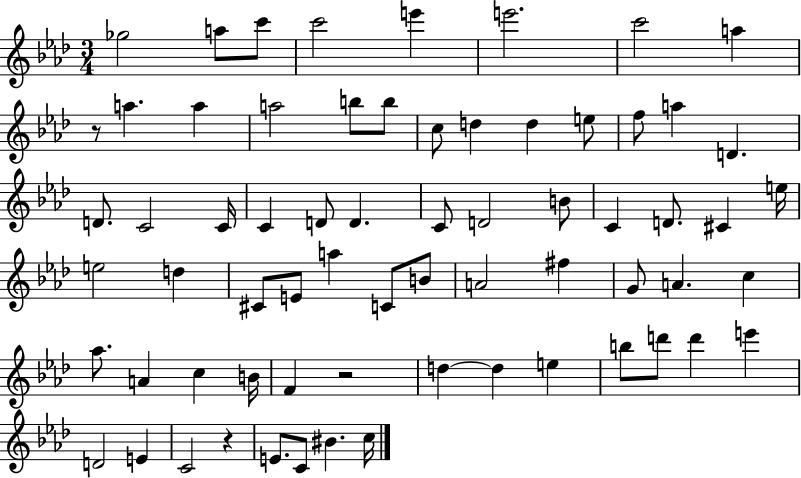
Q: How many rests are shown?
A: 3